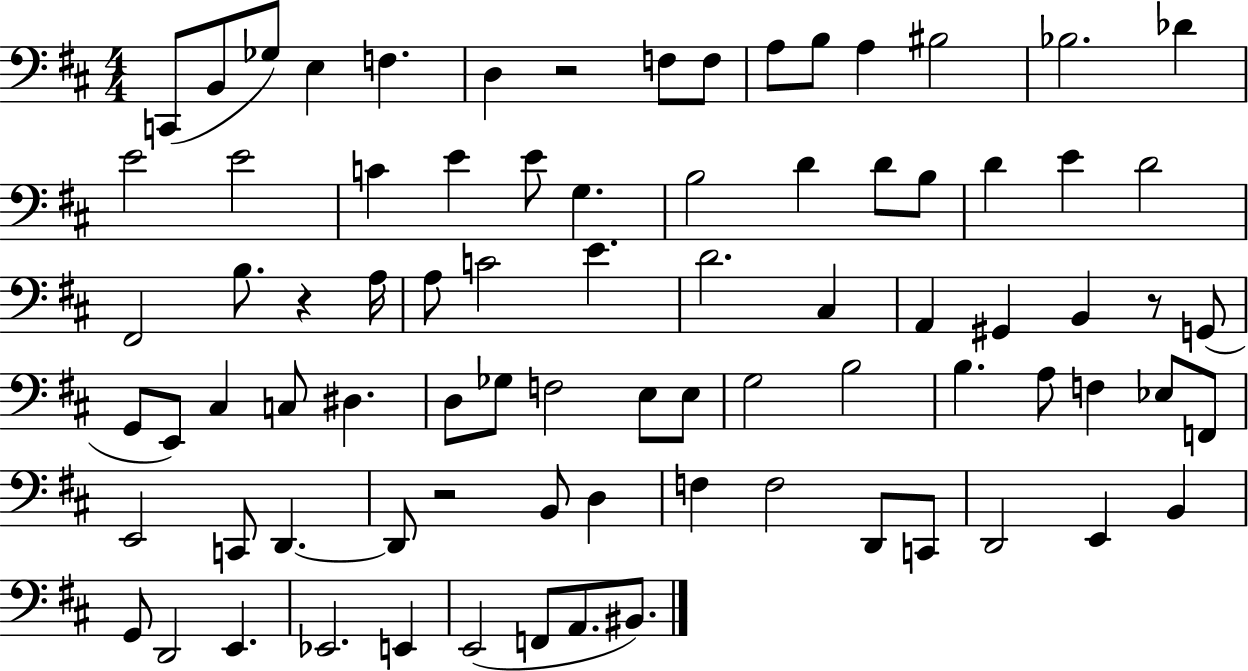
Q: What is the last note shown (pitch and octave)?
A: B#2